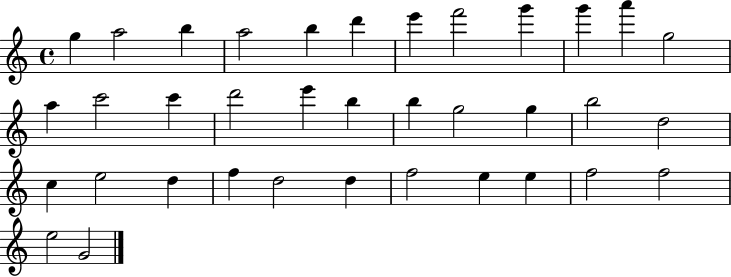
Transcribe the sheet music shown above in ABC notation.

X:1
T:
M:C
L:1/8
K:C
g2 a4 b2 | a4 b2 d'2 | e'2 f'4 g'2 | g'2 a'2 g4 |
a2 c'4 c'2 | d'4 e'2 b2 | b2 g4 g2 | b4 d4 |
c2 e4 d2 | f2 d4 d2 | f4 e2 e2 | f4 f4 |
e4 G4 |]